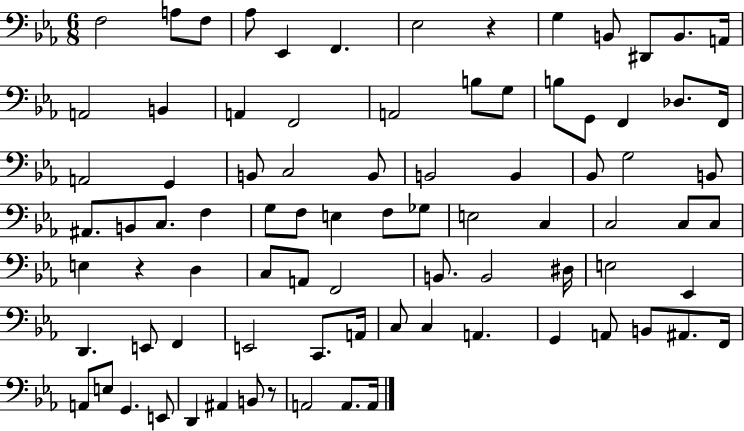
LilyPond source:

{
  \clef bass
  \numericTimeSignature
  \time 6/8
  \key ees \major
  f2 a8 f8 | aes8 ees,4 f,4. | ees2 r4 | g4 b,8 dis,8 b,8. a,16 | \break a,2 b,4 | a,4 f,2 | a,2 b8 g8 | b8 g,8 f,4 des8. f,16 | \break a,2 g,4 | b,8 c2 b,8 | b,2 b,4 | bes,8 g2 b,8 | \break ais,8. b,8 c8. f4 | g8 f8 e4 f8 ges8 | e2 c4 | c2 c8 c8 | \break e4 r4 d4 | c8 a,8 f,2 | b,8. b,2 dis16 | e2 ees,4 | \break d,4. e,8 f,4 | e,2 c,8. a,16 | c8 c4 a,4. | g,4 a,8 b,8 ais,8. f,16 | \break a,8 e8 g,4. e,8 | d,4 ais,4 b,8 r8 | a,2 a,8. a,16 | \bar "|."
}